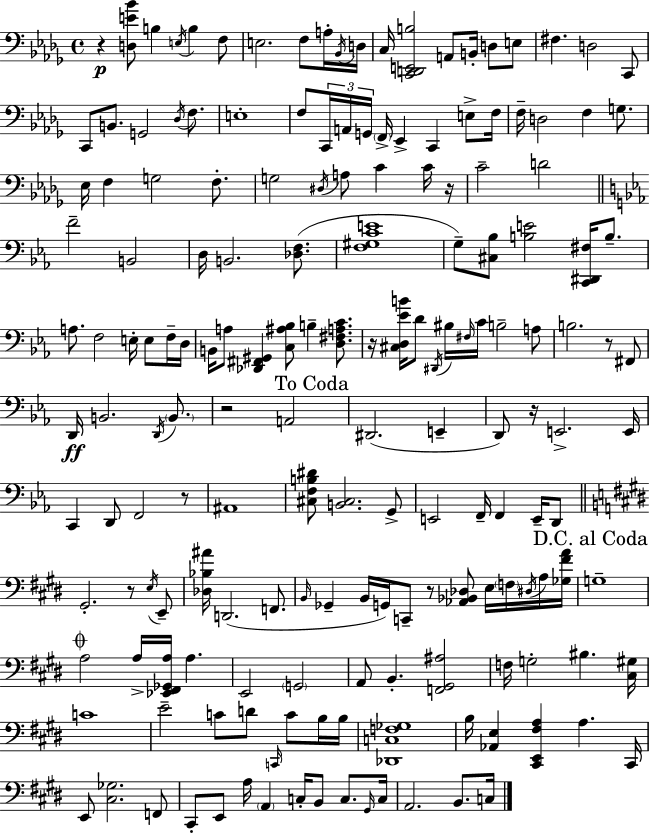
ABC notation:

X:1
T:
M:C
L:1/8
K:Bbm clef=bass
!p!z2 [=D,=EB] =B,2 {/=E,/2} =B,2 F, | =E,6 F, .=A,/2 {/B,,/2} =D,/2 | C,/2 [C,,=D,,=E,,=B,]4 =A,, .=B,,/2 =D, =E, | ^F,3 =D,4 C,, |
C,, =B,,3/2 =G,,4 {/D,/2} F,3/2 | .=E,8 | F, (3C,,/2 =A,,/2 =G,,/2 !accent!F,,/2 !accent!E,,2 C,,2 !accent!=E, F,/2 | !tenuto!F,/2 =D,4 F,2 =G,3/2 |
E,/2 F,2 =G,4 .F,3/2 | =G,4 {/^D,/2} =A, C2 C/2 z/2 | !tenuto!C4 =D4 ||
K:Eb clef=bass
!tenuto!F4 =B,,4 | D,/2 =B,,6 ([_D,F,]3/2 | [F,^G,C=E]8 | !tenuto!G,) [^C,B,] [=B,=E]4 [=C,,^D,,^F,]/2 !tenuto!=B,3/2 |
=A,3/2 F,4 .=E,/2 =E, !tenuto!F,/2 D,/2 | =B,,/2 =A, [_D,,^F,,^G,,]2 [C,^A,_B,] !tenuto!=B,2 [=D,^F,=A,C]3/2 | z/2 [^C,D,E=B]/2 D {/^D,,/2} ^B,/2 {^F,/2} =C/2 !tenuto!=B,4 =A, | =B,6 z ^F,, |
!ff!D,,/2 =B,,6 {/D,,/2} =B,,3/2 | z4 =A,,4 "^To Coda"| (^D,,6 !tenuto!=E,,2 | D,,) z/2 !accent!=E,,6 =E,,/2 |
C,,2 D,, F,,4 z | ^A,,8 | [^C,F,=B,^D] [=B,,^C,]6 !accent!G,, | =E,,4 !tenuto!F,,/2 F,,2 !tenuto!=E,,/2 D,, ||
K:E clef=bass
.G,,6 z {/E,/2} !tenuto!E,, | [_D,_B,^A]/2 (=D,,6 =F,,3/2 | {B,,/2} !tenuto!_G,,2 B,,/2 =G,,/2) !tenuto!=C,, z [_A,,_B,,_D,] E,/2 =F,/2 {/^D,/2} =A,/2 [_G,^F=A]/2 | !tenuto!=G,8 "^D.C. al Coda"|
!coda!A,4 !accent!A,/2 [_E,,F,,_G,,A,]/2 A,3 | E,,4 =G,,4 | A,, .B,,3 [=F,,G,,^A,]4 | =F,/2 .=G,4 ^B,3 [C,^G,]/2 |
=C8 | !tenuto!E4 =C =D {=C,,/2} =C B,/2 B,/2 | [_D,,=C,=F,_G,]8 | B,/2 [_A,,E,]2 [C,,E,,F,=A,]2 =A,3 C,,/2 |
E,, [C,_G,]6 =F,, | .C,, E,, A,/2 A,,2 .=C,/2 B,, =C,3/2 {G,,/2} =C,/2 | A,,6 B,,3/2 =C,/2 |]